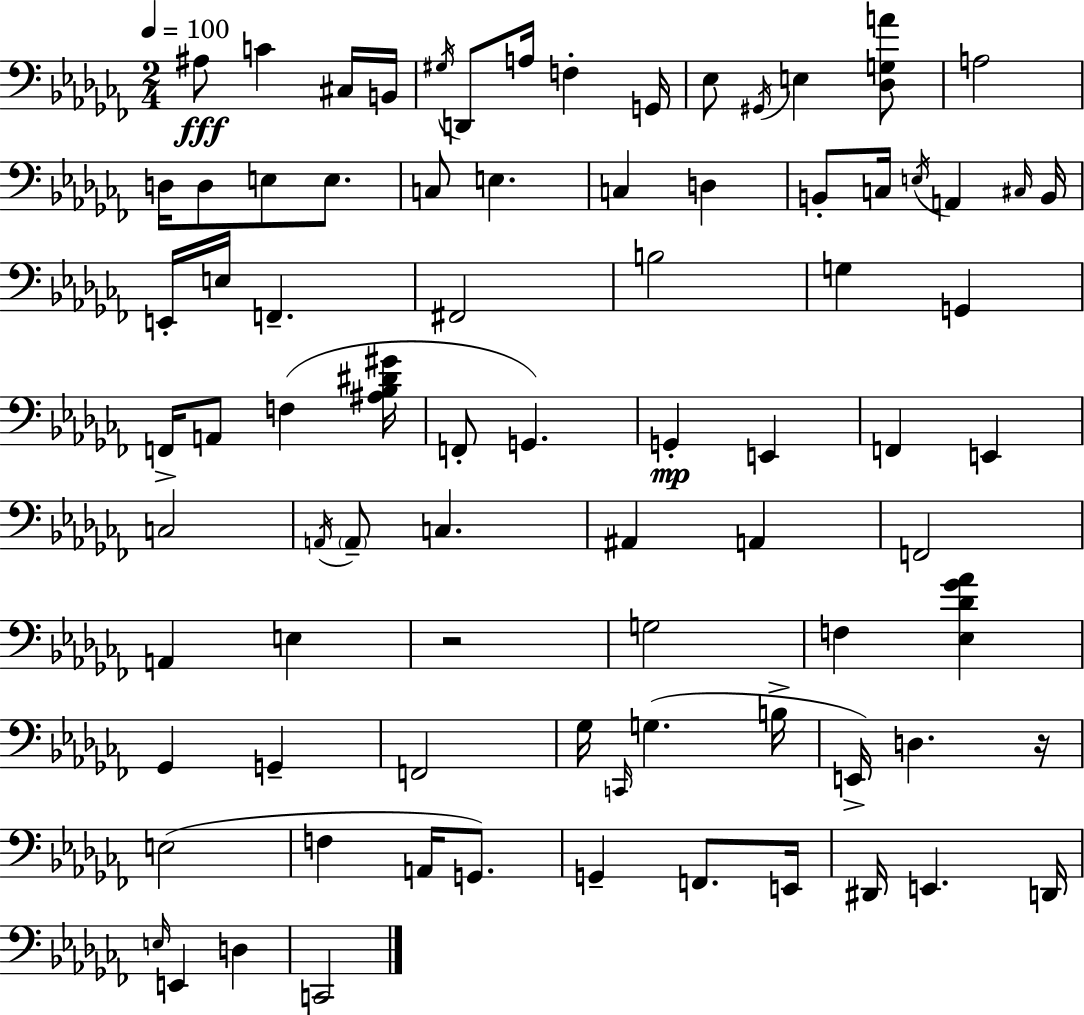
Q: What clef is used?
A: bass